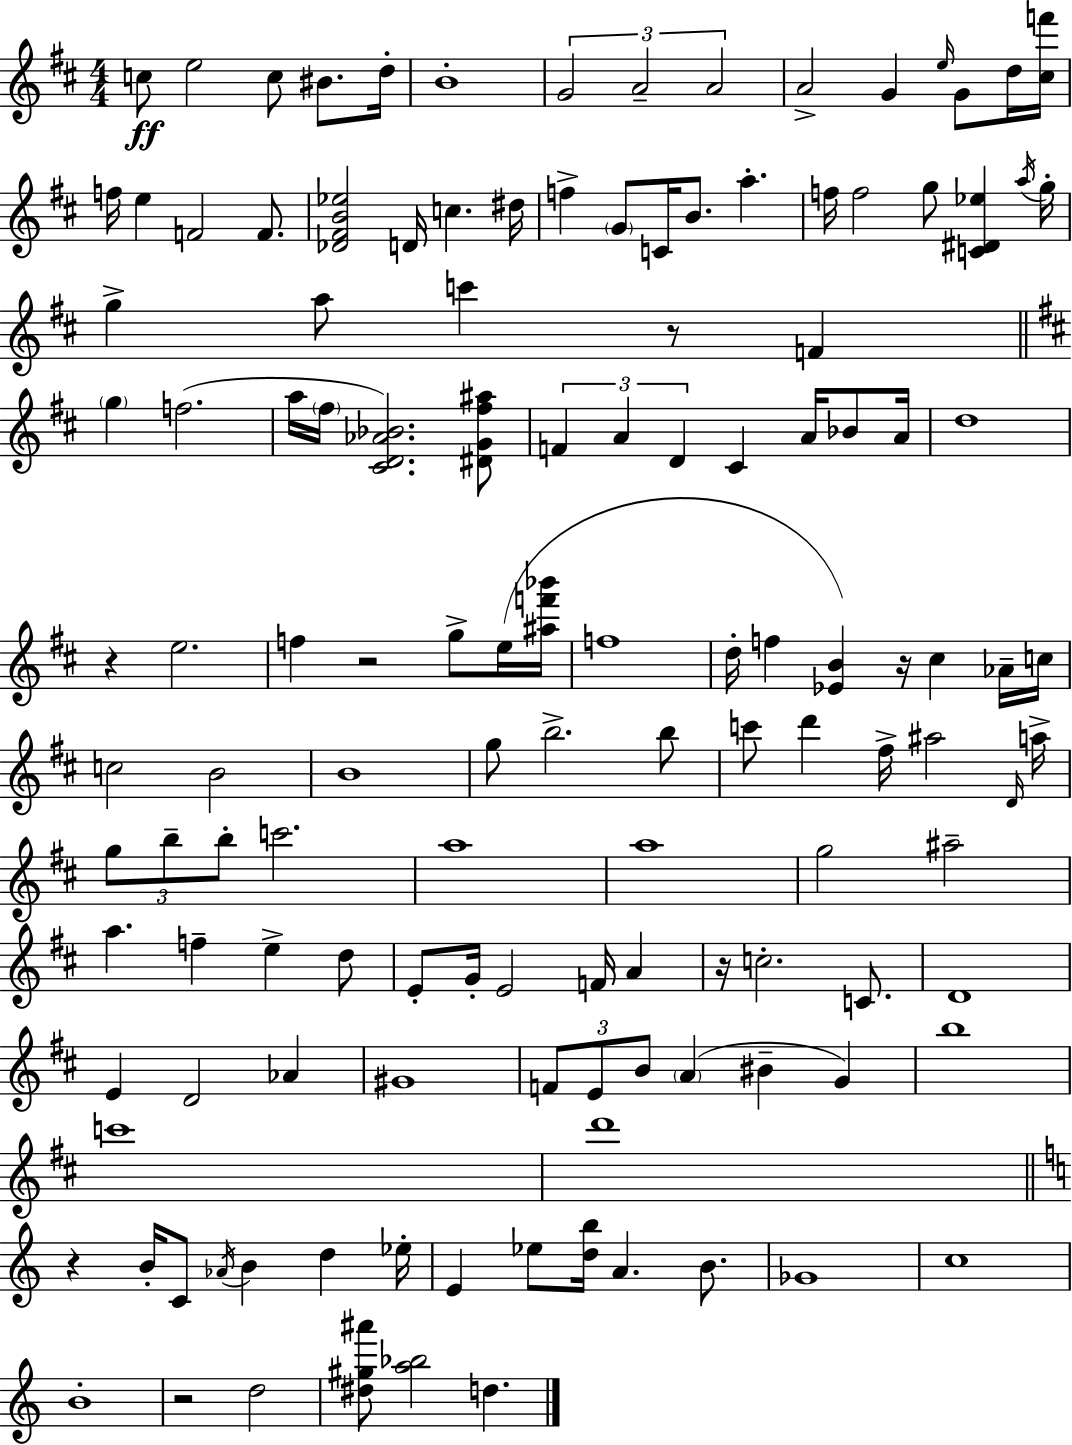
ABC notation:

X:1
T:
M:4/4
L:1/8
K:D
!ff!=c e4 =c ^B3/2 .d/2 | .B8 | (3G4 !tenuto!A4 A4 | !accent!A4 G2 {e/2} G d/2 [c=f']/2 |
=f/2 e2 =F4 =F3/2 | [_DFB_e]4 =D/2 =c3 ^d/2 | !accent!=f2 G =C/2 B3/2 .a3 | =f/2 =f4 g [=C^D_e]2 {/a/2} .g/2 |
!accent!g2 a =c'2 z =F2 ||
K:D
g2 (=f6 | a/2 f/2 [CD_A_B]6) [^DGf^a] | (3=F2 A2 D2 C2 A/2 _B A/2 | d8 |
z2 e6 | =f2 z4 !accent!g (e/2 [^a=f'_b']/2 | =f8 | .d/2 =f2 [_EB]2) z/2 c2 !tenuto!_A/2 =c/2 |
=c4 B4 | B8 | g !accent!b6 b | =c' d'2 !accent!f/2 ^a4 {D/2} !accent!=a/2 |
(3g !tenuto!b .b =c'6 | a8 | a8 | g4 !tenuto!^a4 |
a3 !tenuto!=f2 !accent!e2 d | .E .G/2 E4 =F/2 A2 | z/2 .=c6 =C3/2 | D8 |
E2 D4 _A2 | ^G8 | (3=F E B (A2 !tenuto!^B2 G2) | b8 |
=c'8 | d'8 ||
K:Am
z2 .B/2 C {/_A/2} B2 d2 ._e/2 | E2 _e [db]/2 A3 B3/2 | _G8 | c8 |
.B8 | z4 d4 | [^d^g^a'] [=a_b]4 =d3 |]